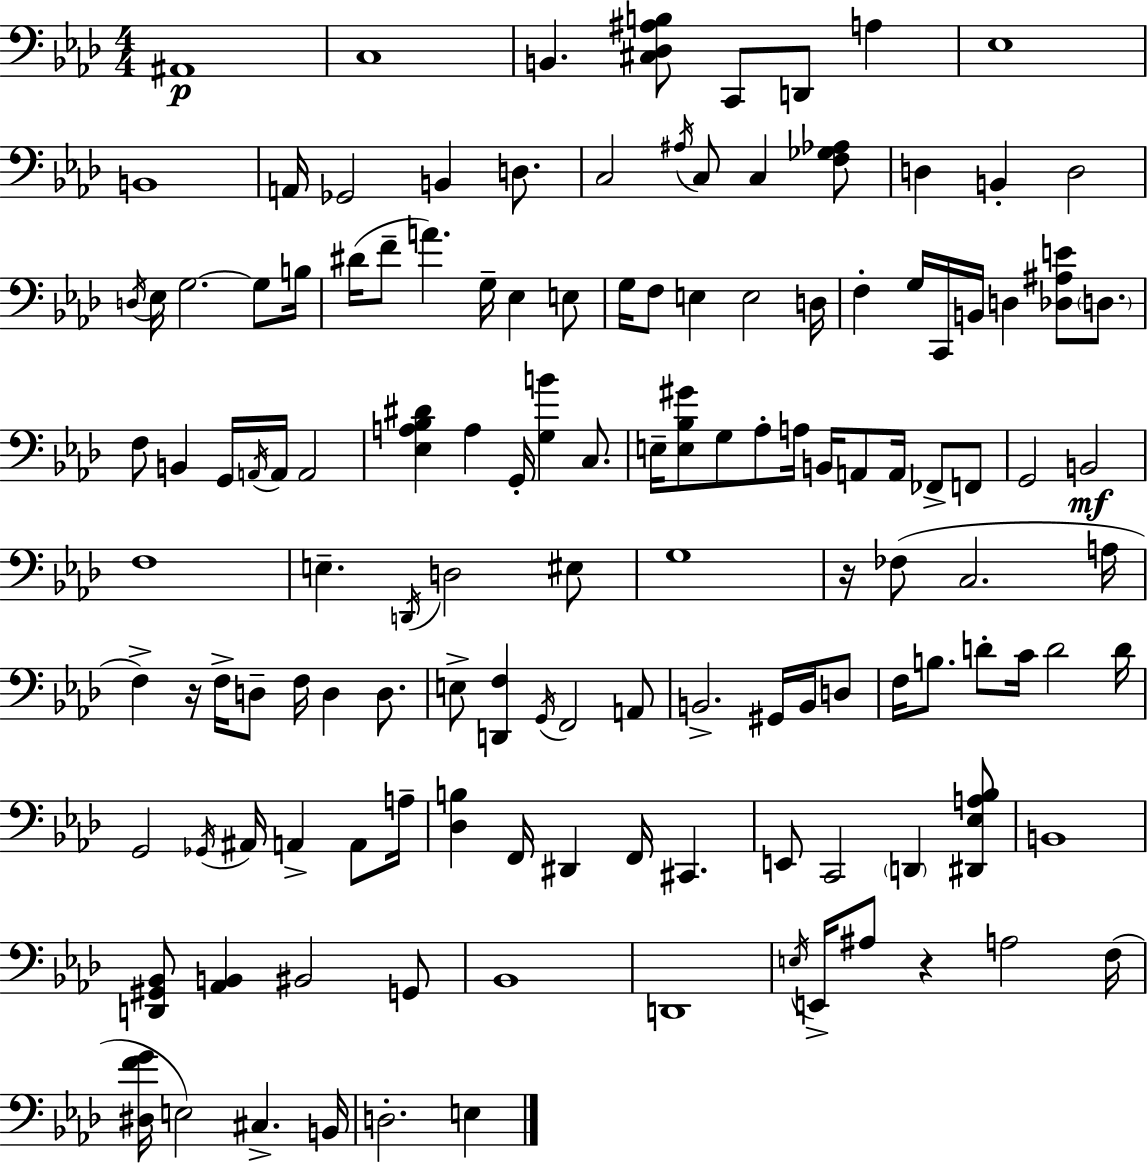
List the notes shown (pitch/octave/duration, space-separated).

A#2/w C3/w B2/q. [C#3,Db3,A#3,B3]/e C2/e D2/e A3/q Eb3/w B2/w A2/s Gb2/h B2/q D3/e. C3/h {A#3/s} C3/e C3/q [F3,Gb3,Ab3]/e D3/q B2/q D3/h {D3/s} Eb3/s G3/h. G3/e B3/s D#4/s F4/e A4/q. G3/s Eb3/q E3/e G3/s F3/e E3/q E3/h D3/s F3/q G3/s C2/s B2/s D3/q [Db3,A#3,E4]/e D3/e. F3/e B2/q G2/s {A2/s} A2/s A2/h [Eb3,A3,Bb3,D#4]/q A3/q G2/s [G3,B4]/q C3/e. E3/s [E3,Bb3,G#4]/e G3/e Ab3/e A3/s B2/s A2/e A2/s Fb2/e F2/e G2/h B2/h F3/w E3/q. {D2/s} D3/h E#3/e G3/w R/s Fb3/e C3/h. A3/s F3/q R/s F3/s D3/e F3/s D3/q D3/e. E3/e [D2,F3]/q {G2/s} F2/h A2/e B2/h. G#2/s B2/s D3/e F3/s B3/e. D4/e C4/s D4/h D4/s G2/h {Gb2/s} A#2/s A2/q A2/e A3/s [Db3,B3]/q F2/s D#2/q F2/s C#2/q. E2/e C2/h D2/q [D#2,Eb3,A3,Bb3]/e B2/w [D2,G#2,Bb2]/e [Ab2,B2]/q B#2/h G2/e Bb2/w D2/w {E3/s} E2/s A#3/e R/q A3/h F3/s [D#3,F4,G4]/s E3/h C#3/q. B2/s D3/h. E3/q